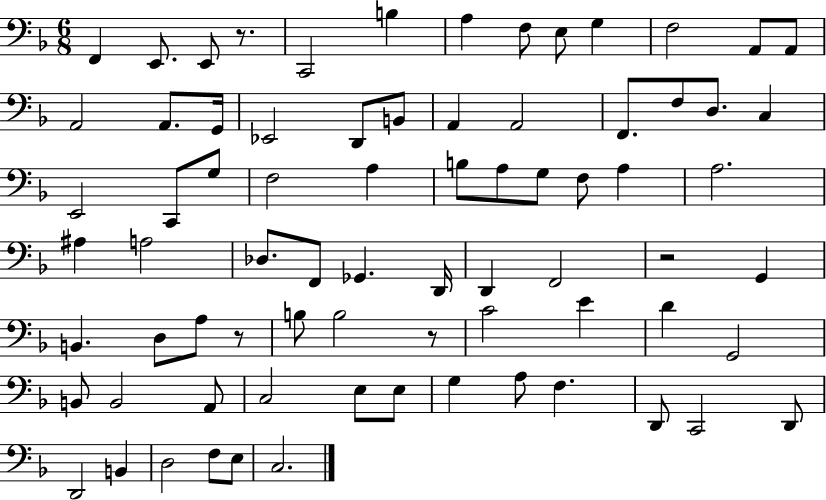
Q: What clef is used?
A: bass